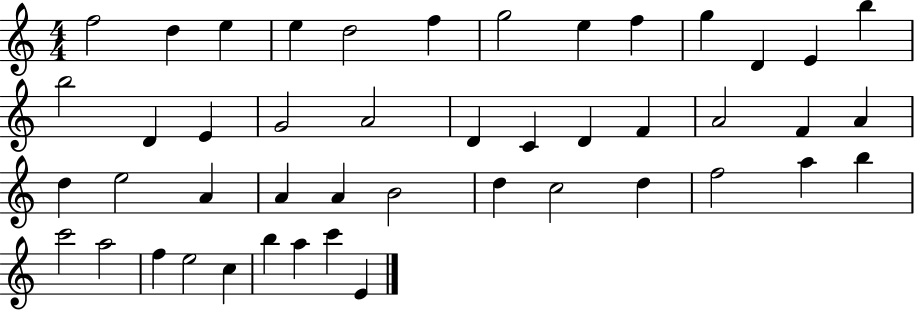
F5/h D5/q E5/q E5/q D5/h F5/q G5/h E5/q F5/q G5/q D4/q E4/q B5/q B5/h D4/q E4/q G4/h A4/h D4/q C4/q D4/q F4/q A4/h F4/q A4/q D5/q E5/h A4/q A4/q A4/q B4/h D5/q C5/h D5/q F5/h A5/q B5/q C6/h A5/h F5/q E5/h C5/q B5/q A5/q C6/q E4/q